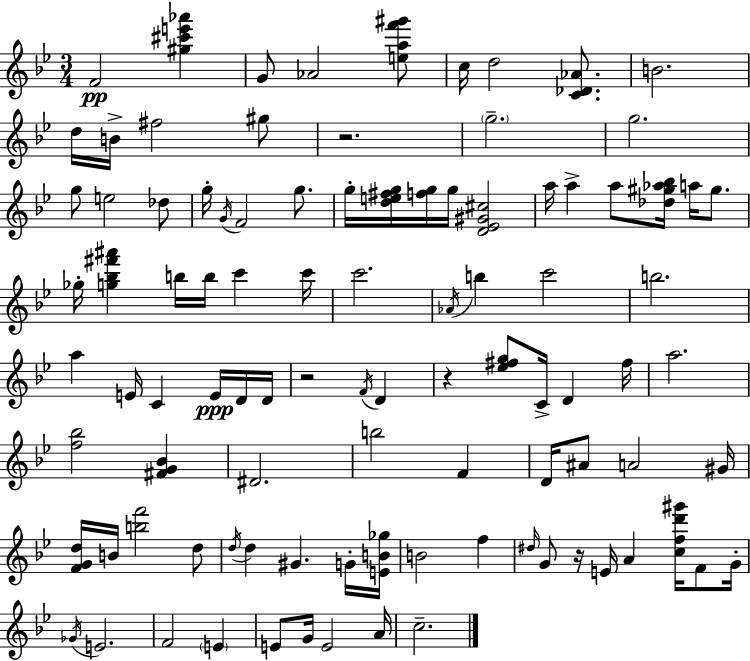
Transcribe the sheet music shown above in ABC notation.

X:1
T:
M:3/4
L:1/8
K:Gm
!pp!F4 [^g^c'=e'_a']2 | G _A4 [=e=af'^g'] | c/2 d4 [C_D_A]3/2 | =B6 |
d/2 !accent!=B/2 ^f4 ^g | z6 | !tenuto!g6 | g6 |
g =e4 _d | .g/2 {/G/2} F4 g3/2 | .g/2 [d=e^fg]/2 [=fg]/2 g/2 [D_E^G^c]4 | a/2 !accent!a2 a [_d^g_ab]/2 =a/2 ^g3/2 |
._g/2 [=gb^f'^a']2 =b/2 =b/2 c'2 c'/2 | c'6 | {/_A/2} =b2 c'4 | =b6 |
a2 =E/2 C2 !ppp!=E/2 D/2 D/2 | z4 {/F/2} D2 | z2 [e^fg] !accent!C/2 D2 ^f/2 | a6 |
[fb]4 [^FGB]2 | ^D6 | =b4 F2 | D/2 ^A =A4 ^G/2 |
[FGd]/2 =B/2 [=bf']4 d | {/d/2} d2 ^G3 .=G/2 [=E=B_g]/2 | =B4 f2 | {^d/2} G z/2 =E/2 A2 [cf=d'^g']/2 F .=G/2 |
{/_G/2} =E6 | F4 =E2 | =E G/2 =E4 A/2 | !tenuto!c6 |]